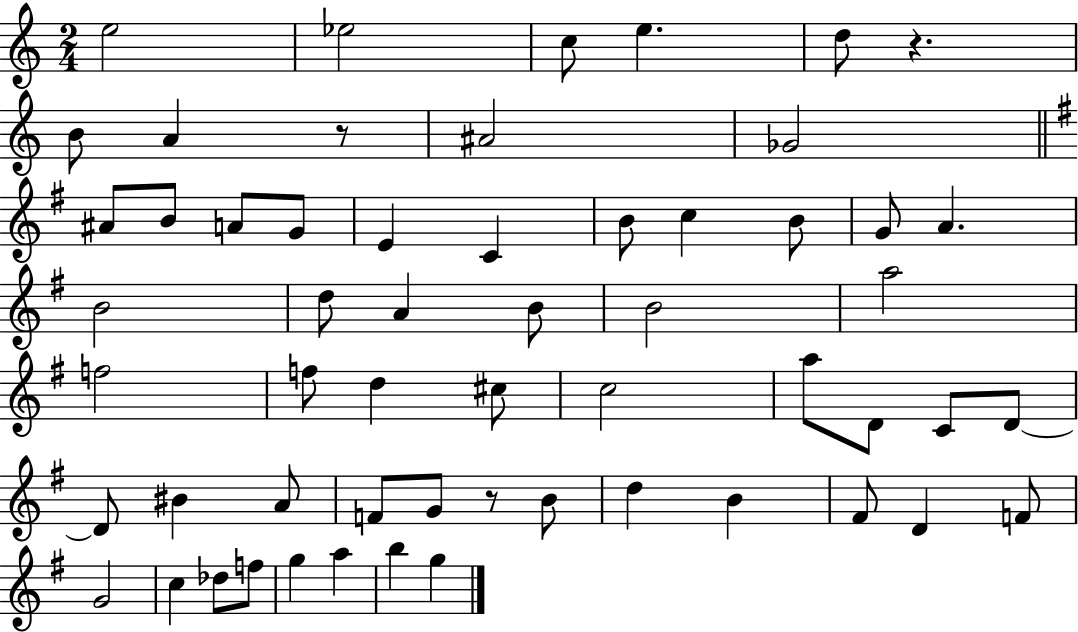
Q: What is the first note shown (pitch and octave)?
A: E5